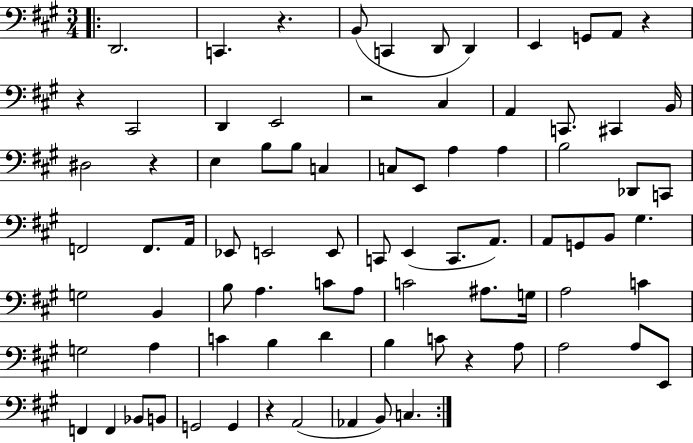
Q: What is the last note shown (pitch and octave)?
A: C3